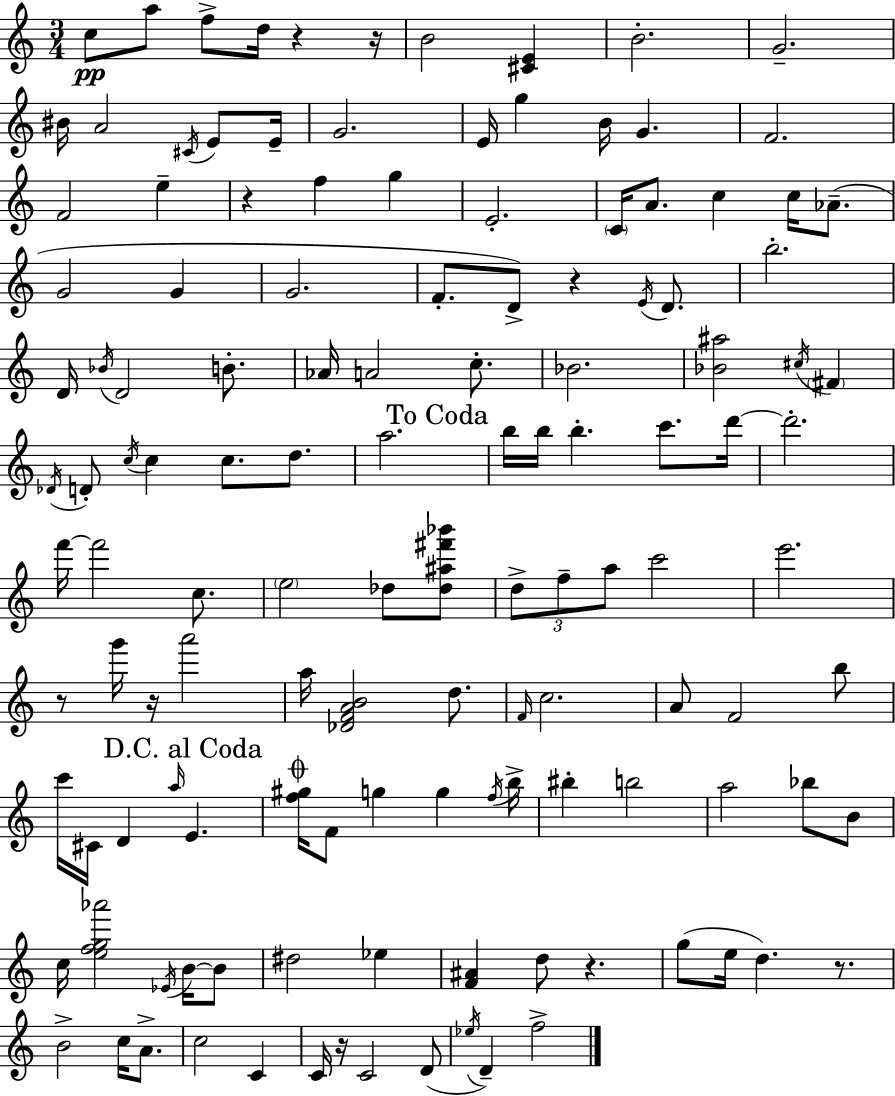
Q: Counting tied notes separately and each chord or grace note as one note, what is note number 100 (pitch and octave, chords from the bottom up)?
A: [E5,F5,G5,Ab6]